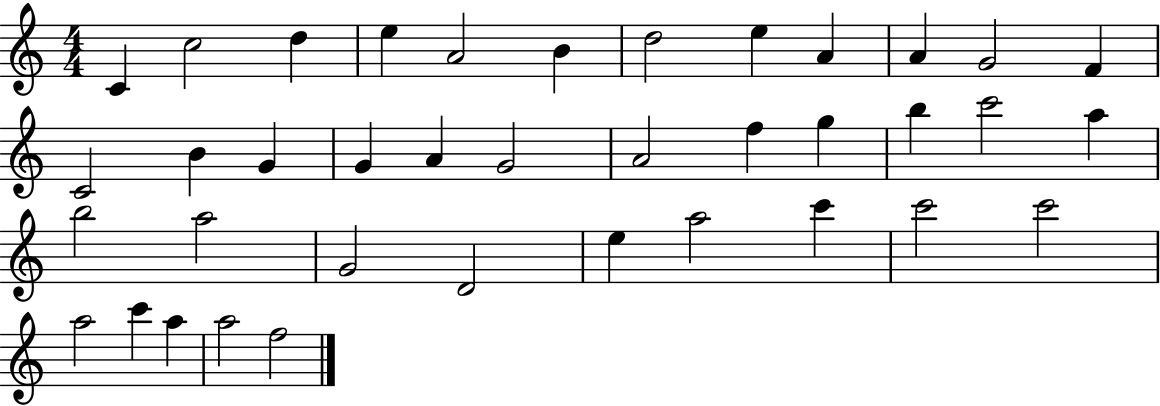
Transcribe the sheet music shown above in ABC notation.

X:1
T:
M:4/4
L:1/8
K:C
C2 c4 d2 | e2 A4 B2 | d4 e2 A2 | A2 G4 F2 |
C4 B2 G2 | G2 A2 G4 | A4 f2 g2 | b2 c'4 a2 |
b4 a4 | G4 D4 | e2 a4 c'2 | c'4 c'4 |
a4 c'2 a2 | a4 f4 |]